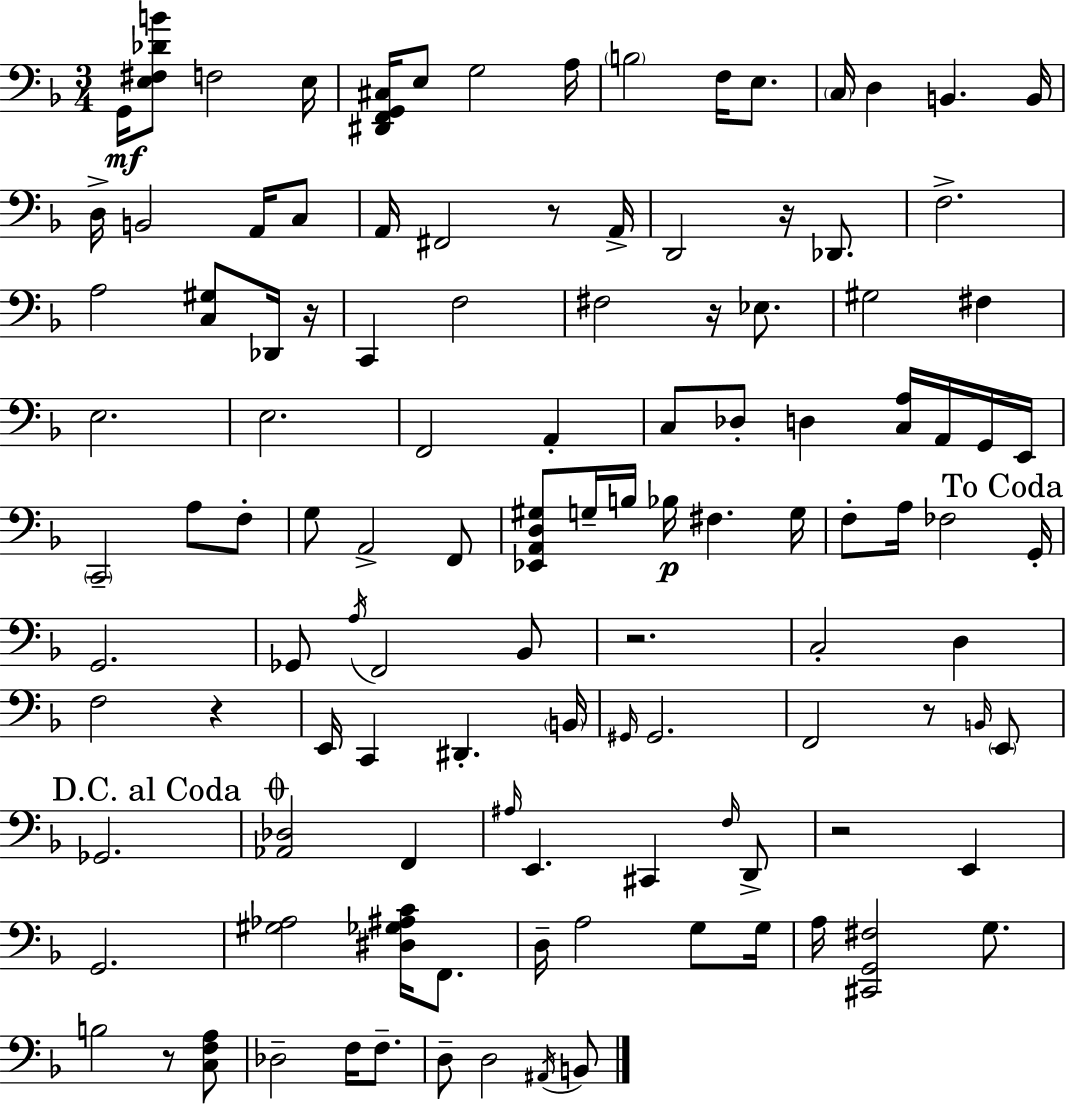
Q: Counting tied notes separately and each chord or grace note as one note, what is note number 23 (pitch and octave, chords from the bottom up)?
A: D2